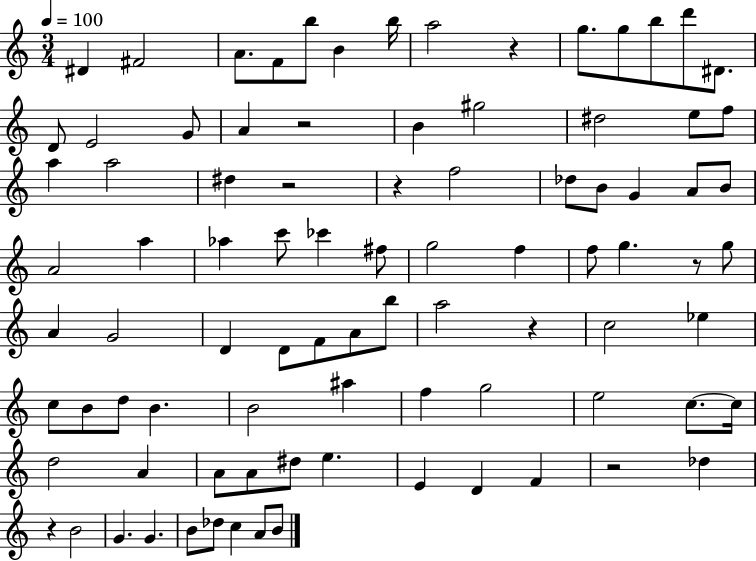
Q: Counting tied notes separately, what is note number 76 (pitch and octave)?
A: G4